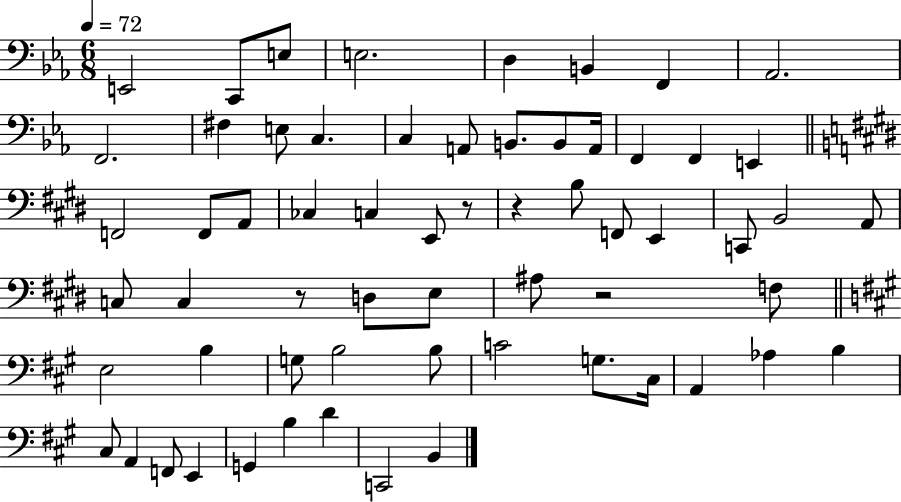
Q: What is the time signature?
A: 6/8